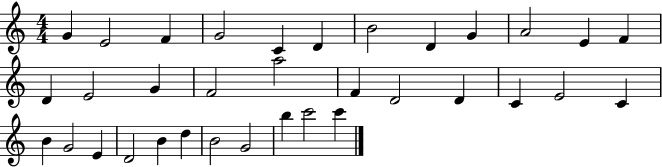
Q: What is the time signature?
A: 4/4